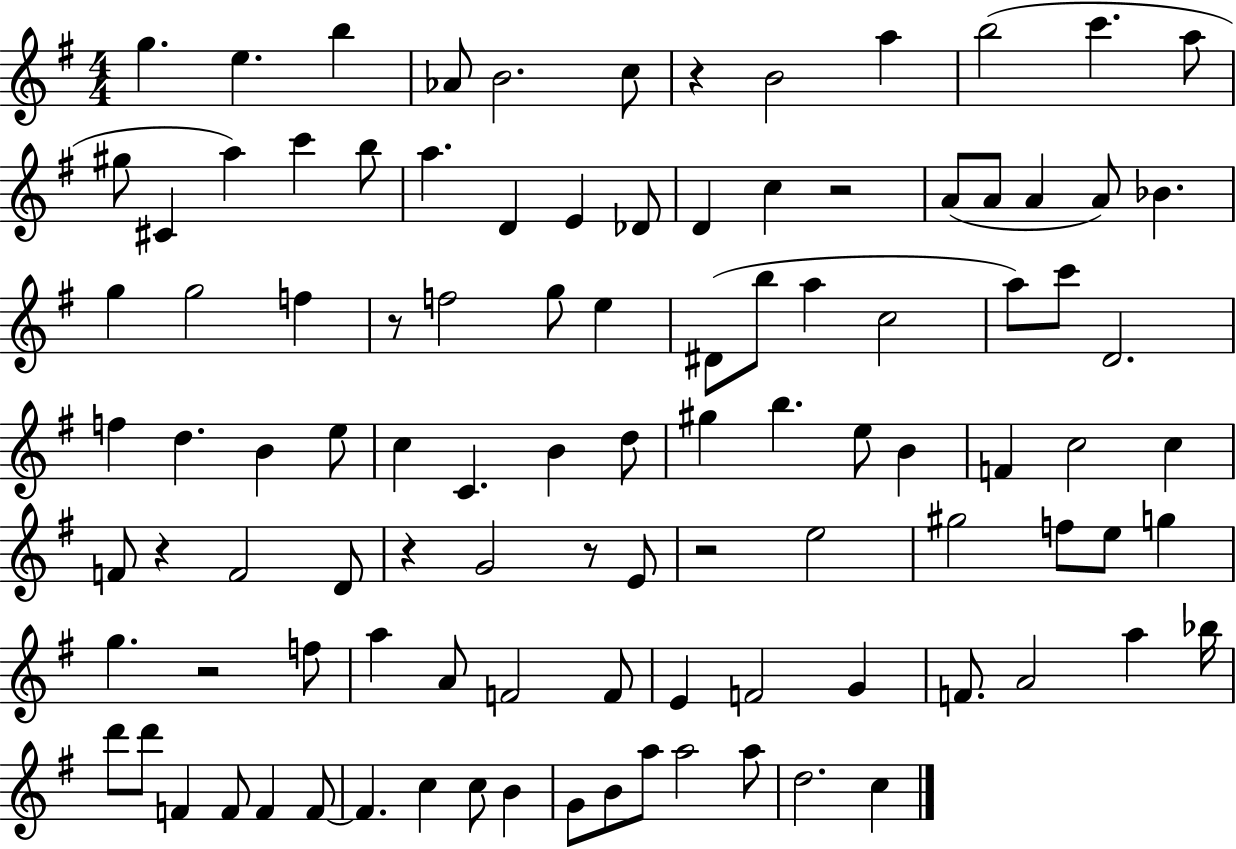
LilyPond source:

{
  \clef treble
  \numericTimeSignature
  \time 4/4
  \key g \major
  g''4. e''4. b''4 | aes'8 b'2. c''8 | r4 b'2 a''4 | b''2( c'''4. a''8 | \break gis''8 cis'4 a''4) c'''4 b''8 | a''4. d'4 e'4 des'8 | d'4 c''4 r2 | a'8( a'8 a'4 a'8) bes'4. | \break g''4 g''2 f''4 | r8 f''2 g''8 e''4 | dis'8( b''8 a''4 c''2 | a''8) c'''8 d'2. | \break f''4 d''4. b'4 e''8 | c''4 c'4. b'4 d''8 | gis''4 b''4. e''8 b'4 | f'4 c''2 c''4 | \break f'8 r4 f'2 d'8 | r4 g'2 r8 e'8 | r2 e''2 | gis''2 f''8 e''8 g''4 | \break g''4. r2 f''8 | a''4 a'8 f'2 f'8 | e'4 f'2 g'4 | f'8. a'2 a''4 bes''16 | \break d'''8 d'''8 f'4 f'8 f'4 f'8~ | f'4. c''4 c''8 b'4 | g'8 b'8 a''8 a''2 a''8 | d''2. c''4 | \break \bar "|."
}